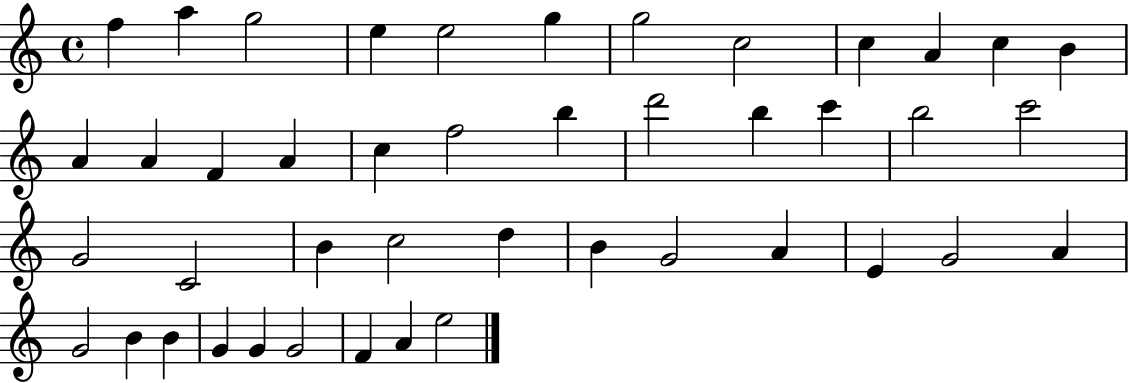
X:1
T:
M:C
L:1/8
K:C
f2 a2 g4 | e2 e4 g2 | g4 c4 | c2 A2 c2 B2 |
A2 A2 F2 A2 | c2 f4 b2 | d'4 b2 c'2 | b4 c'4 |
G4 C4 | B2 c4 d2 | B2 G4 A2 | E2 G4 A2 |
G4 B2 B2 | G2 G2 G4 | F2 A2 e4 |]